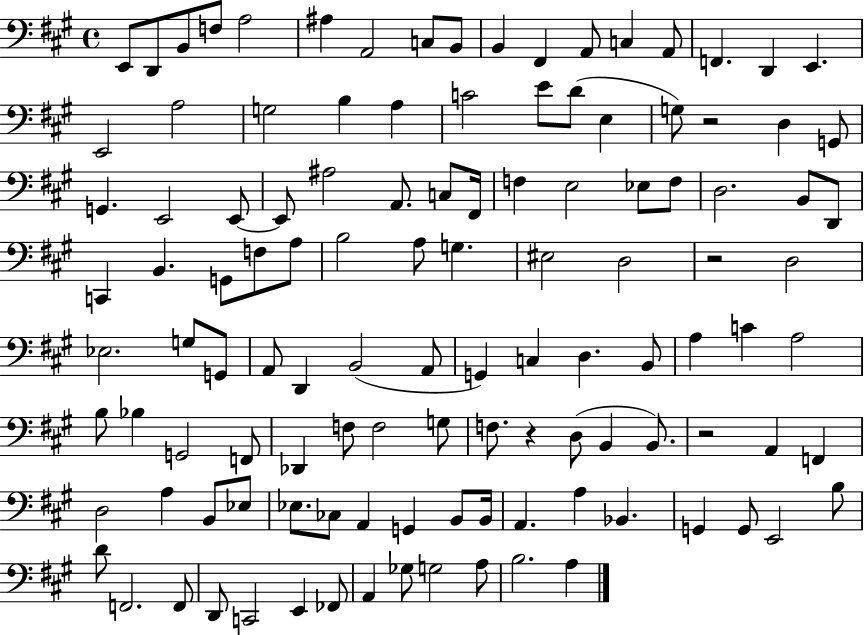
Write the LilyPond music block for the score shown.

{
  \clef bass
  \time 4/4
  \defaultTimeSignature
  \key a \major
  e,8 d,8 b,8 f8 a2 | ais4 a,2 c8 b,8 | b,4 fis,4 a,8 c4 a,8 | f,4. d,4 e,4. | \break e,2 a2 | g2 b4 a4 | c'2 e'8 d'8( e4 | g8) r2 d4 g,8 | \break g,4. e,2 e,8~ | e,8 ais2 a,8. c8 fis,16 | f4 e2 ees8 f8 | d2. b,8 d,8 | \break c,4 b,4. g,8 f8 a8 | b2 a8 g4. | eis2 d2 | r2 d2 | \break ees2. g8 g,8 | a,8 d,4 b,2( a,8 | g,4) c4 d4. b,8 | a4 c'4 a2 | \break b8 bes4 g,2 f,8 | des,4 f8 f2 g8 | f8. r4 d8( b,4 b,8.) | r2 a,4 f,4 | \break d2 a4 b,8 ees8 | ees8. ces8 a,4 g,4 b,8 b,16 | a,4. a4 bes,4. | g,4 g,8 e,2 b8 | \break d'8 f,2. f,8 | d,8 c,2 e,4 fes,8 | a,4 ges8 g2 a8 | b2. a4 | \break \bar "|."
}